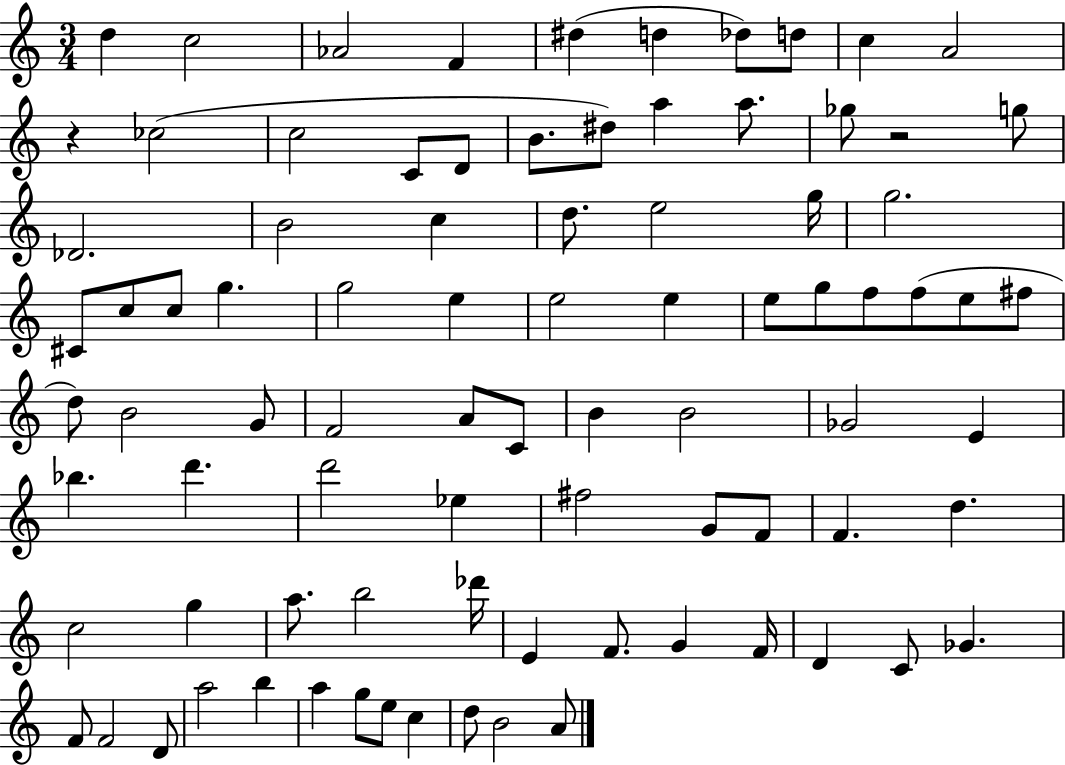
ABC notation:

X:1
T:
M:3/4
L:1/8
K:C
d2 c4 | _A4 F2 | (^d2 =d2 _d) =d | c2 A4 |
z2 (_c4 | c4 C D | B3/2 ^d) a2 a3/2 | _g z4 =g |
_D6 | B4 c2 | d3/2 e4 g/2 | g6 |
^C =c =c g3 | g4 e2 | e4 e2 | e g f (f e ^f |
d) B4 G | F4 A C | B2 B4 | _G4 E2 |
_b3 d'3 | d'4 _e2 | ^f4 G =F | F3 d3 |
c4 g2 | a3/2 b4 _d'/2 | E2 F3/2 G2 F/2 | D2 C _G3 |
F F4 D | a4 b2 | a2 g e c2 | d B4 A |]